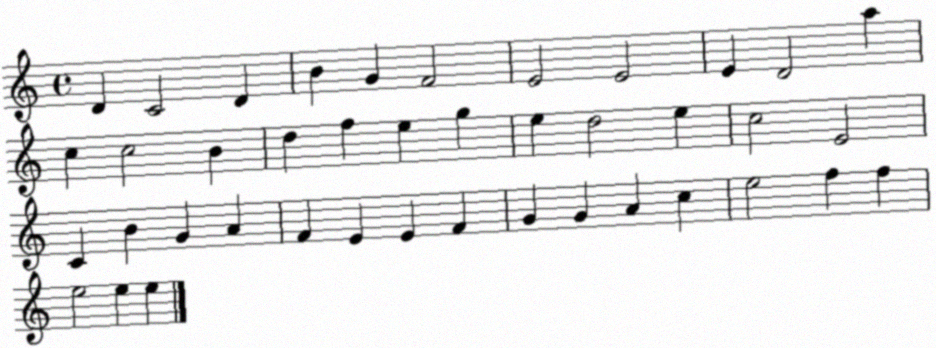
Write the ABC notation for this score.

X:1
T:
M:C
L:1/8
K:C
D2 C4 D2 | B2 G2 F4 | E4 E4 | E2 D4 a2 |
c2 c4 B2 | d2 f2 e2 g2 | e2 d4 e2 | c4 E4 |
C2 B2 G2 A2 | F2 E2 E2 F2 | G2 G2 A2 c2 | e4 f2 f2 |
e4 e2 e2 |]